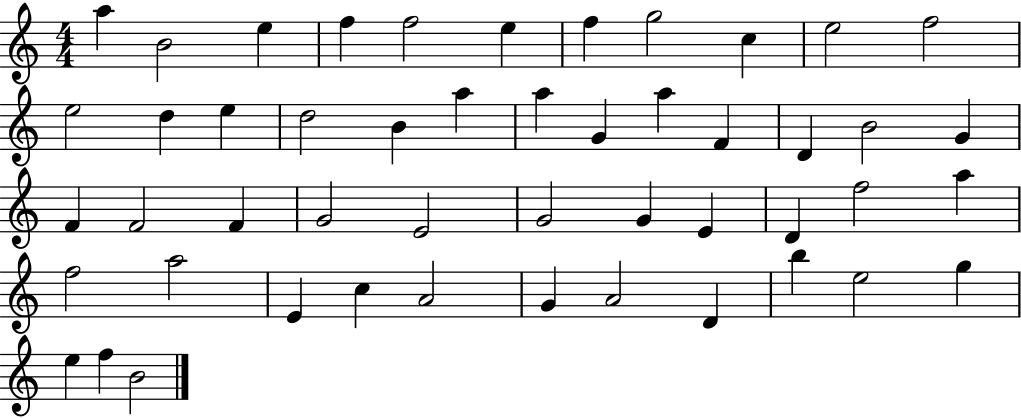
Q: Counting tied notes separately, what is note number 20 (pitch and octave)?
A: A5